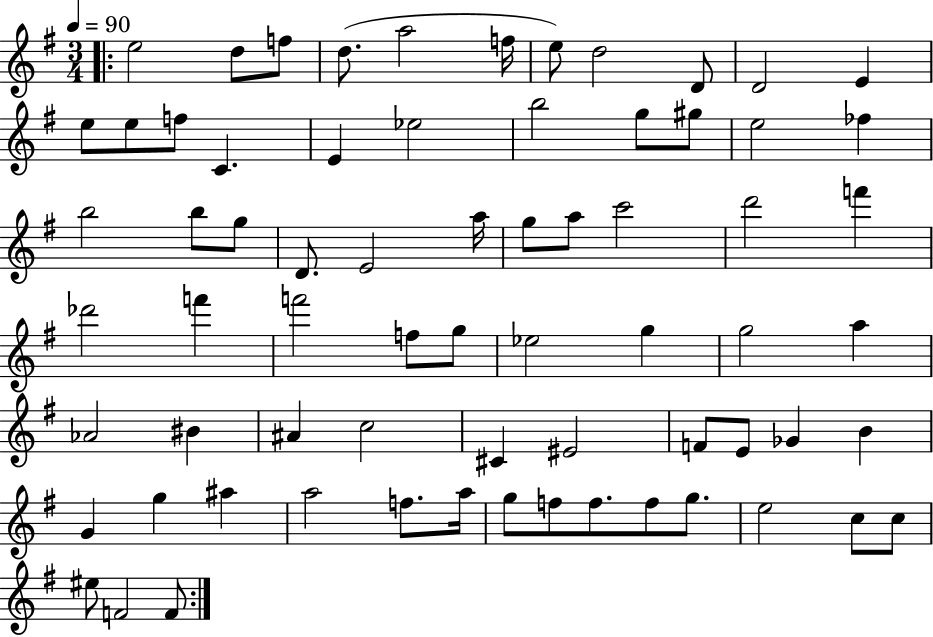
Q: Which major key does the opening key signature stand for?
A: G major